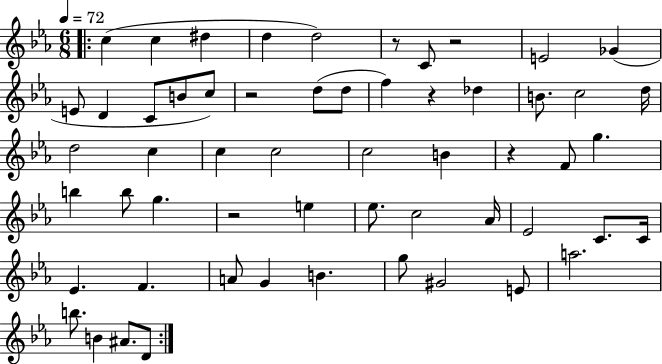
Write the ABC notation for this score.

X:1
T:
M:6/8
L:1/8
Q:1/4=72
K:Eb
|: (c2 c2 ^d2 | d2 d4) | z C z4 | =E4 (_G2 |
=E D2 C =B c) | z4 (d d | f2) z2 _d2 | =B3/2 c4 d/2 |
d4 c2 | c2 c4 | c4 =B2 | z2 F g3 |
=b2 =b g3 | z4 =e2 | e3/2 c4 A/2 | E4 C3/2 C/2 |
E3 F3 | =A G2 =B3 | g ^G4 =E | =a6 |
=b3/2 =B2 ^A3/2 D :|